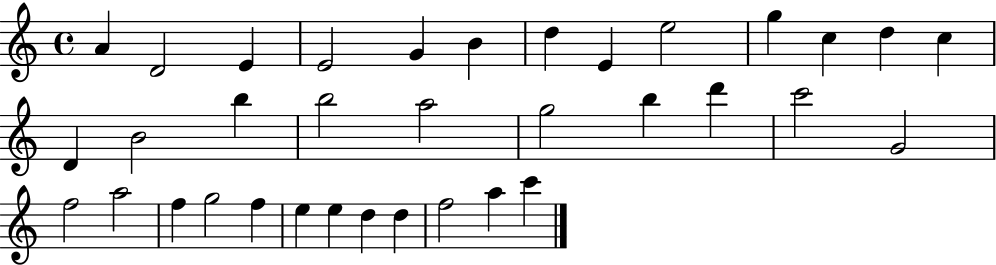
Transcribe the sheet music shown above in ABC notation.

X:1
T:
M:C
L:1/8
K:C
A2 D4 E2 | E4 G2 B2 | d2 E2 e4 | g2 c2 d2 c2 |
D2 B4 b2 | b4 a4 | g4 b2 d'2 | c'4 G4 |
f4 a4 | f2 g4 f2 | e2 e2 d2 d2 | f4 a2 c'2 |]